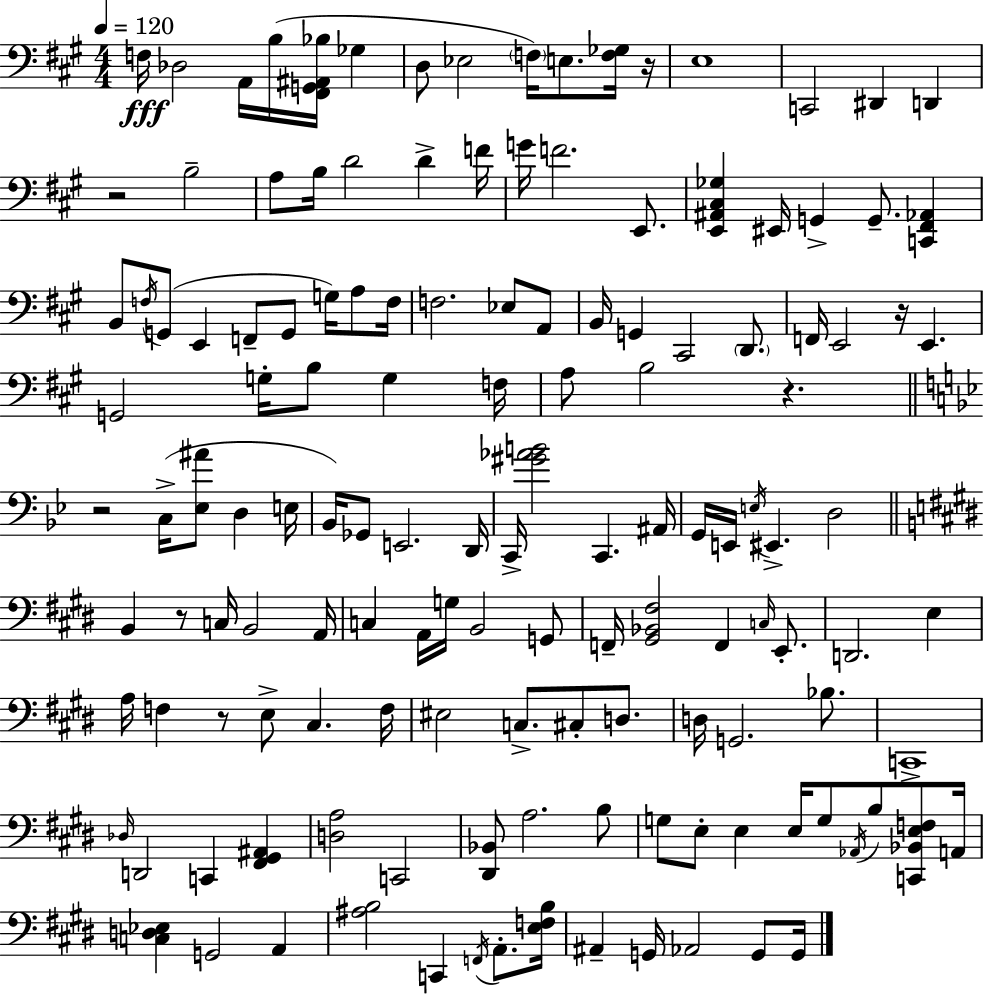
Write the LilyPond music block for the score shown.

{
  \clef bass
  \numericTimeSignature
  \time 4/4
  \key a \major
  \tempo 4 = 120
  f16\fff des2 a,16 b16( <fis, g, ais, bes>16 ges4 | d8 ees2 \parenthesize f16) e8. <f ges>16 r16 | e1 | c,2 dis,4 d,4 | \break r2 b2-- | a8 b16 d'2 d'4-> f'16 | g'16 f'2. e,8. | <e, ais, cis ges>4 eis,16 g,4-> g,8.-- <c, fis, aes,>4 | \break b,8 \acciaccatura { f16 } g,8( e,4 f,8-- g,8 g16) a8 f16 | f2. ees8 a,8 | b,16 g,4 cis,2 \parenthesize d,8. | f,16 e,2 r16 e,4. | \break g,2 g16-. b8 g4 f16 | a8 b2 r4. | \bar "||" \break \key bes \major r2 c16->( <ees ais'>8 d4 e16 | bes,16) ges,8 e,2. d,16 | c,16-> <gis' aes' b'>2 c,4. ais,16 | g,16 e,16 \acciaccatura { e16 } eis,4.-> d2 | \break \bar "||" \break \key e \major b,4 r8 c16 b,2 a,16 | c4 a,16 g16 b,2 g,8 | f,16-- <gis, bes, fis>2 f,4 \grace { c16 } e,8.-. | d,2. e4 | \break a16 f4 r8 e8-> cis4. f16 | eis2 c8.-> cis8-. d8. | d16 g,2. bes8. | c,1-> | \break \grace { des16 } d,2 c,4 <fis, gis, ais,>4 | <d a>2 c,2 | <dis, bes,>8 a2. b8 | g8 e8-. e4 e16 g8 \acciaccatura { aes,16 } b8 <c, bes, e f>8 a,16 | \break <c d ees>4 g,2 a,4 | <ais b>2 c,4 \acciaccatura { f,16 } a,8.-. <e f b>16 | ais,4-- g,16 aes,2 g,8 g,16 | \bar "|."
}